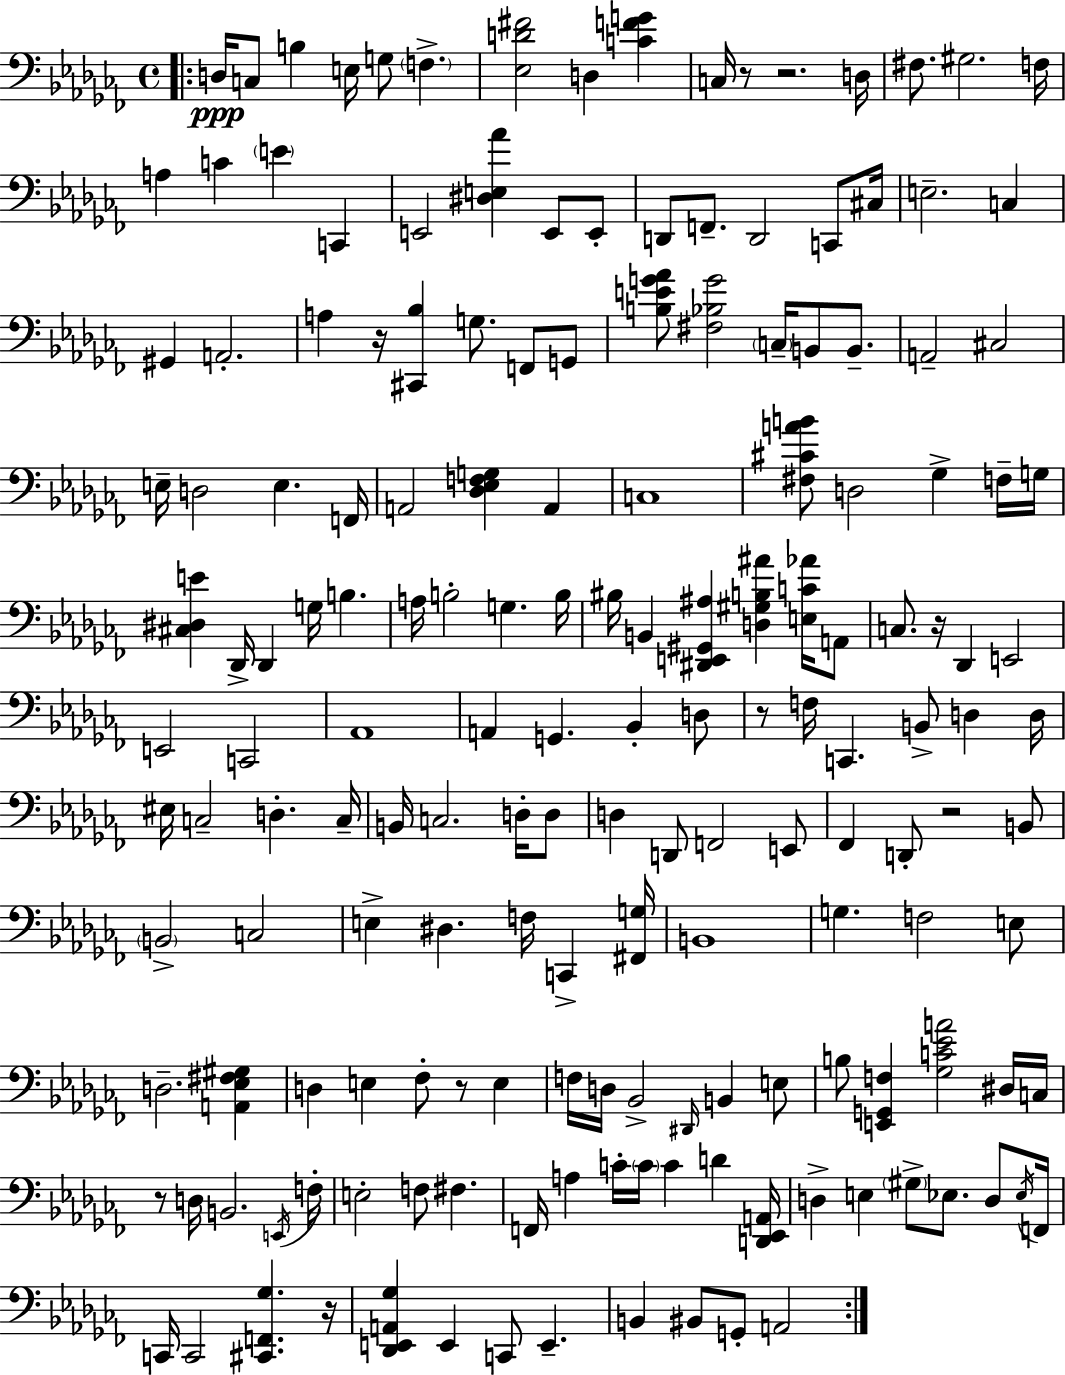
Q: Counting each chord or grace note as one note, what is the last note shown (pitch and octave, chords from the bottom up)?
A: A2